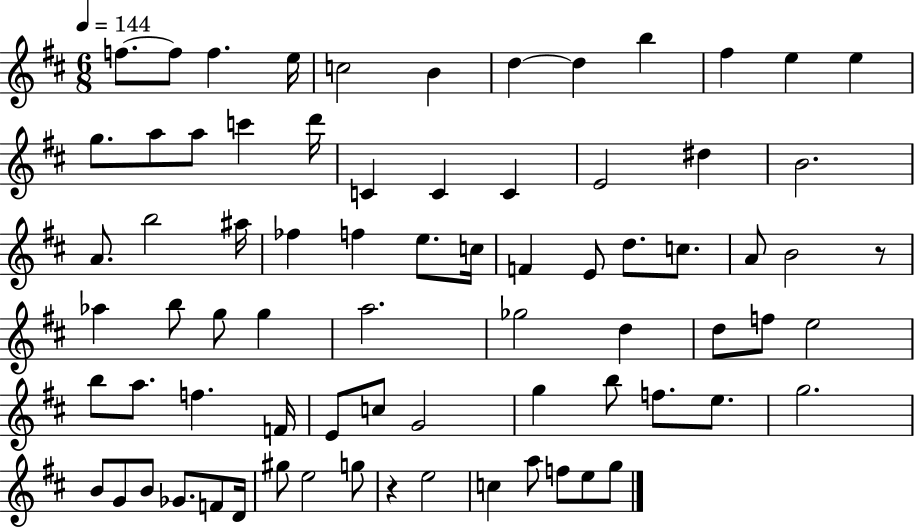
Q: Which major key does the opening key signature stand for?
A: D major